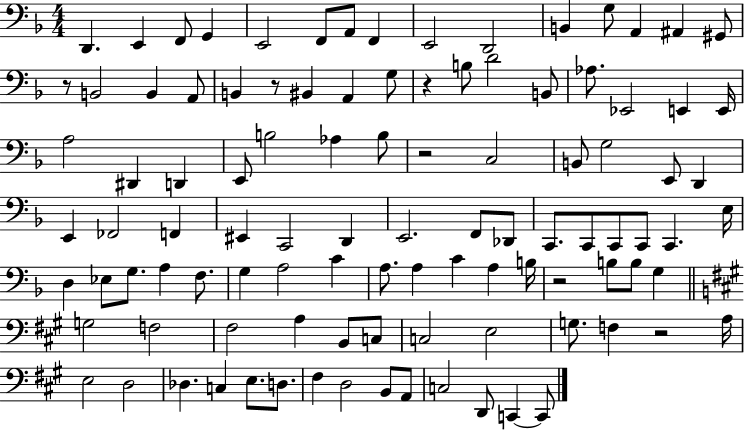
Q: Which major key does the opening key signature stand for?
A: F major